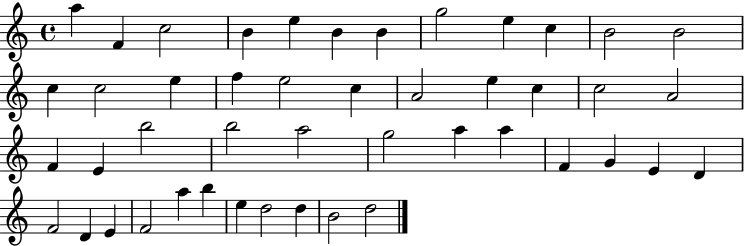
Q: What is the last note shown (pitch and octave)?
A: D5